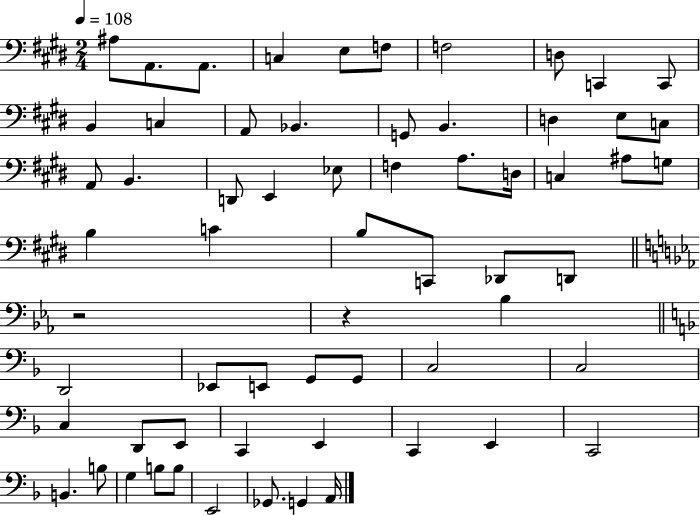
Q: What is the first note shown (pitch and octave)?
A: A#3